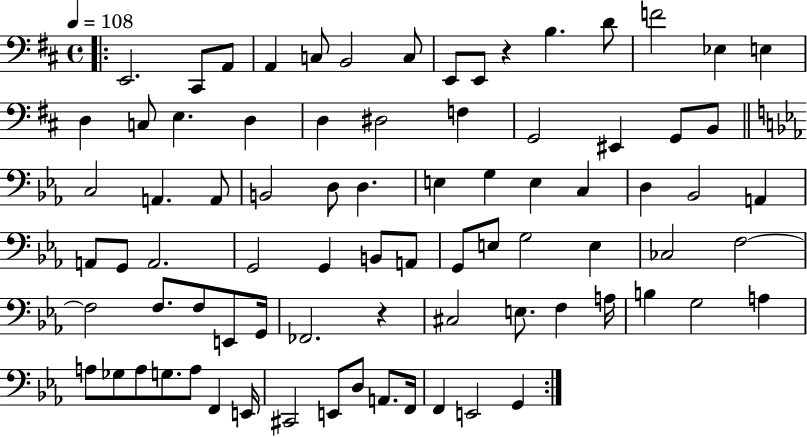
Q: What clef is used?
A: bass